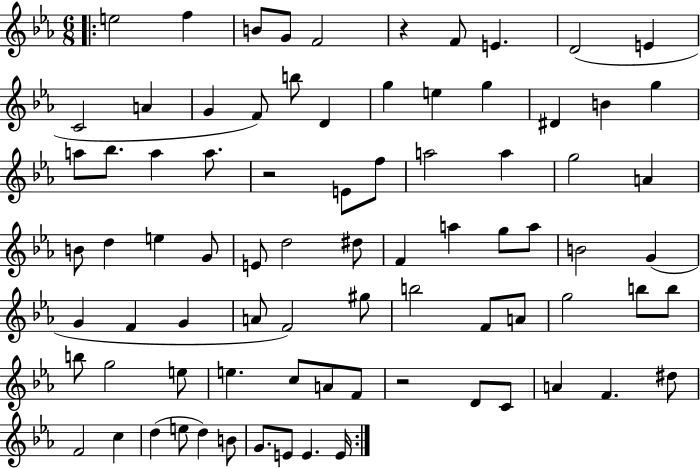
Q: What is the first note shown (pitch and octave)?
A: E5